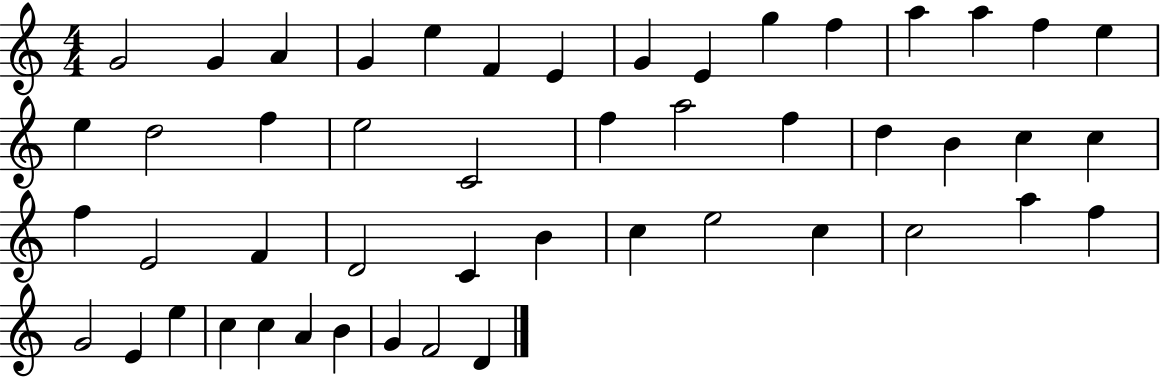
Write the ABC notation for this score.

X:1
T:
M:4/4
L:1/8
K:C
G4 G2 A2 | G2 e2 F2 E2 | G2 E2 g2 f2 | a2 a2 f2 e2 |
e2 d4 f2 | e4 C4 | f2 a4 f2 | d2 B2 c2 c2 |
f2 E4 F2 | D4 C2 B2 | c2 e4 c2 | c4 a2 f2 |
G4 E2 e2 | c2 c2 A2 B2 | G2 F4 D2 |]